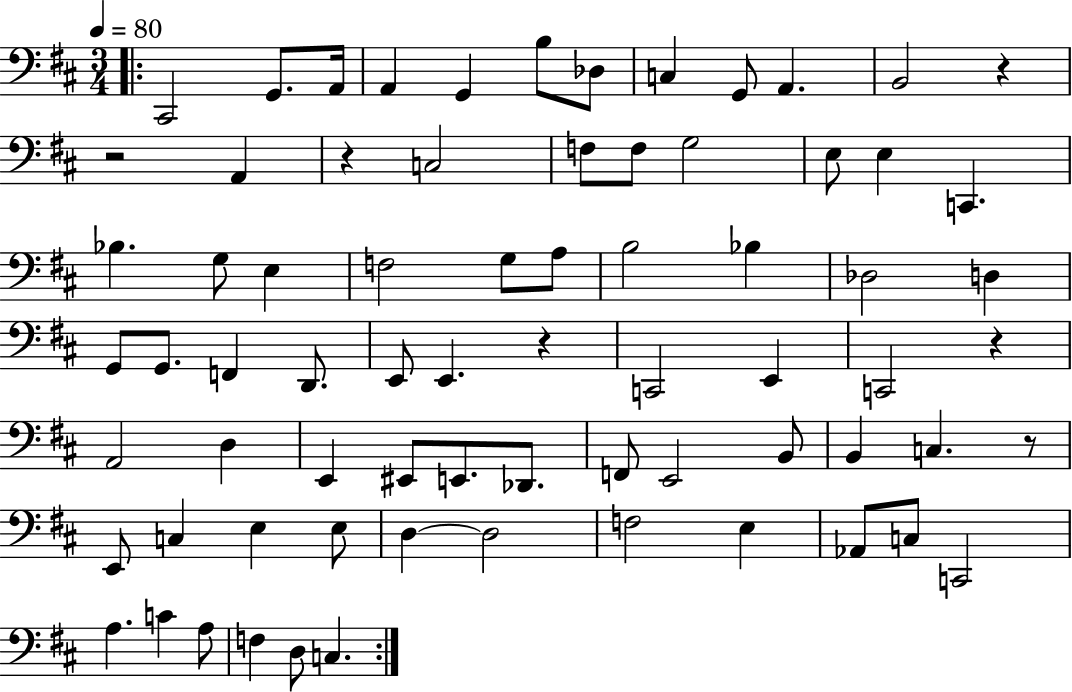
{
  \clef bass
  \numericTimeSignature
  \time 3/4
  \key d \major
  \tempo 4 = 80
  \repeat volta 2 { \bar ".|:" cis,2 g,8. a,16 | a,4 g,4 b8 des8 | c4 g,8 a,4. | b,2 r4 | \break r2 a,4 | r4 c2 | f8 f8 g2 | e8 e4 c,4. | \break bes4. g8 e4 | f2 g8 a8 | b2 bes4 | des2 d4 | \break g,8 g,8. f,4 d,8. | e,8 e,4. r4 | c,2 e,4 | c,2 r4 | \break a,2 d4 | e,4 eis,8 e,8. des,8. | f,8 e,2 b,8 | b,4 c4. r8 | \break e,8 c4 e4 e8 | d4~ d2 | f2 e4 | aes,8 c8 c,2 | \break a4. c'4 a8 | f4 d8 c4. | }
}